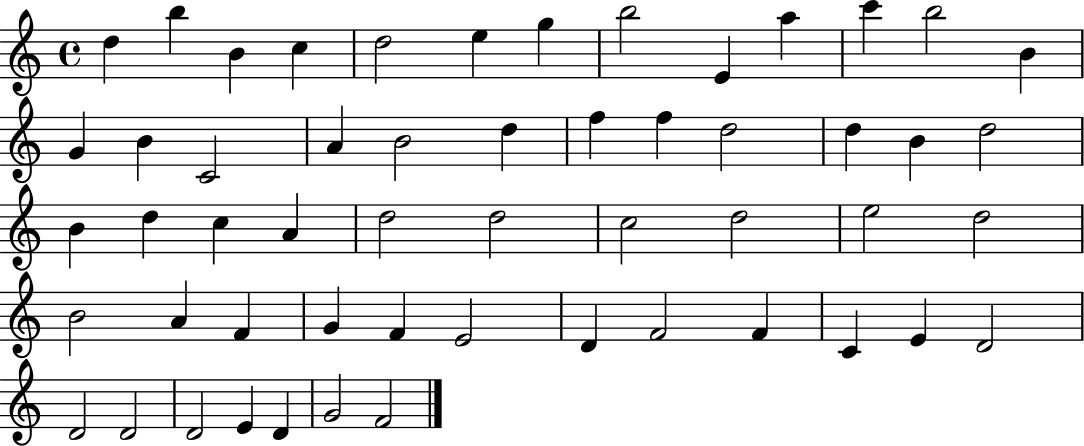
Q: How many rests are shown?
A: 0